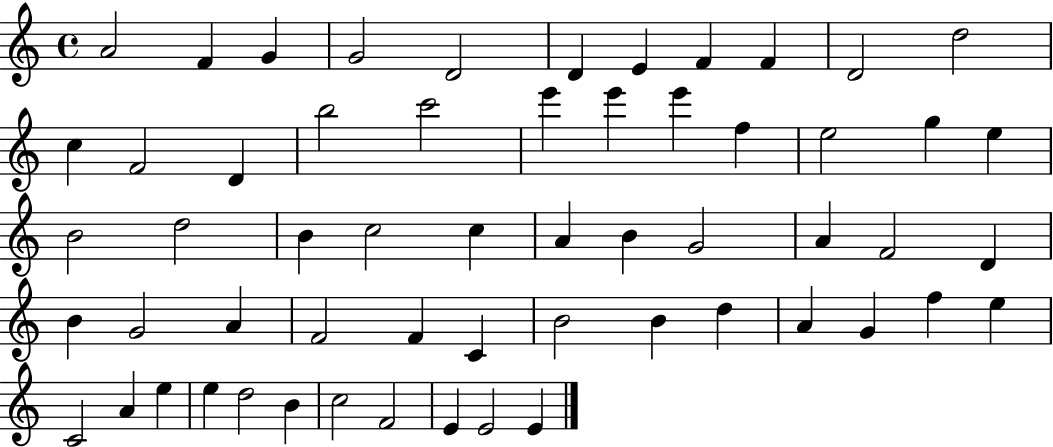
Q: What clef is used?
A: treble